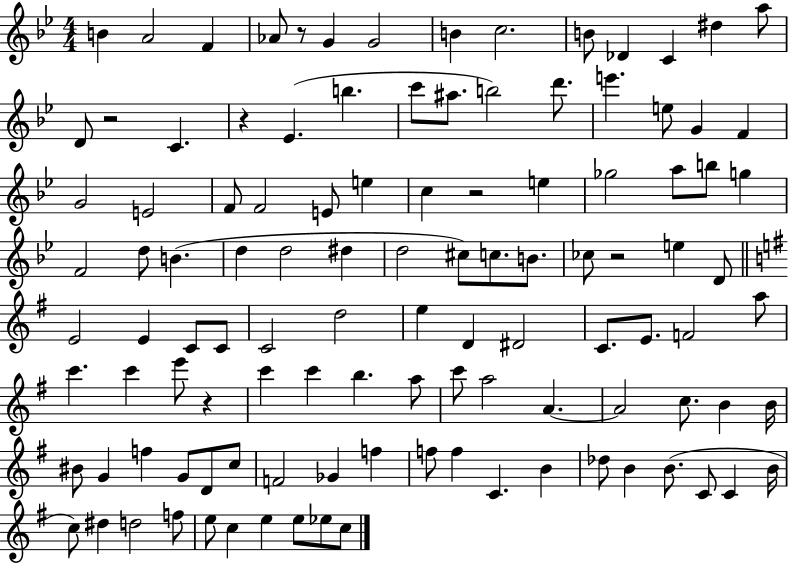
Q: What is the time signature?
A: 4/4